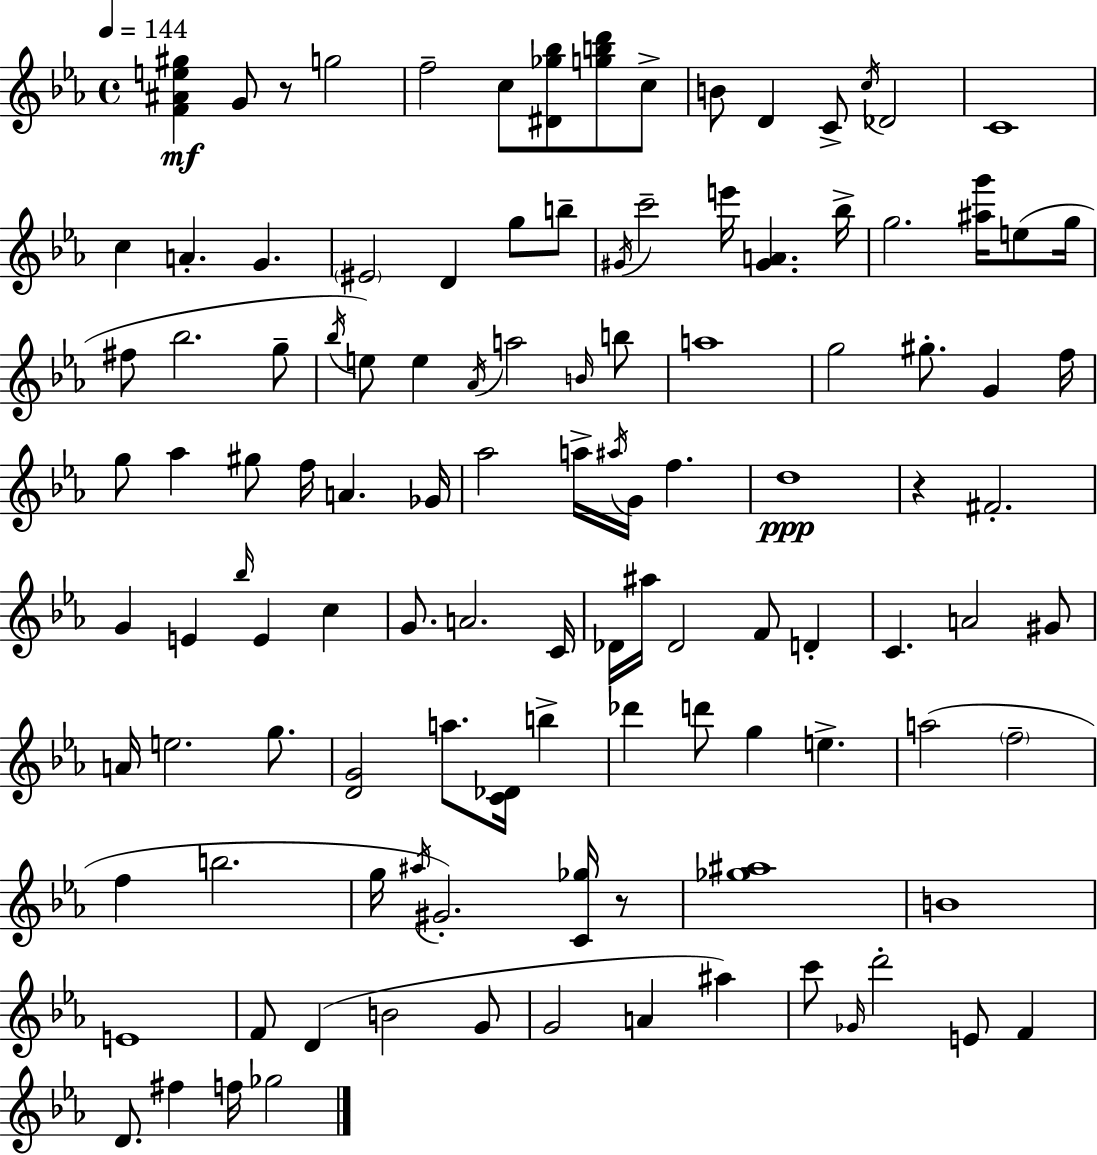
[F4,A#4,E5,G#5]/q G4/e R/e G5/h F5/h C5/e [D#4,Gb5,Bb5]/e [G5,B5,D6]/e C5/e B4/e D4/q C4/e {C5/s} Db4/h C4/w C5/q A4/q. G4/q. E#4/h D4/q G5/e B5/e {G#4/s} C6/h E6/s [G#4,A4]/q. Bb5/s G5/h. [A#5,G6]/s E5/e G5/s F#5/e Bb5/h. G5/e {Bb5/s} E5/e E5/q {Ab4/s} A5/h {B4/s} B5/e A5/w G5/h G#5/e. G4/q F5/s G5/e Ab5/q G#5/e F5/s A4/q. Gb4/s Ab5/h A5/s {A#5/s} G4/s F5/q. D5/w R/q F#4/h. G4/q E4/q {Bb5/s} E4/q C5/q G4/e. A4/h. C4/s Db4/s A#5/s Db4/h F4/e D4/q C4/q. A4/h G#4/e A4/s E5/h. G5/e. [D4,G4]/h A5/e. [C4,Db4]/s B5/q Db6/q D6/e G5/q E5/q. A5/h F5/h F5/q B5/h. G5/s {A#5/s} G#4/h. [C4,Gb5]/s R/e [Gb5,A#5]/w B4/w E4/w F4/e D4/q B4/h G4/e G4/h A4/q A#5/q C6/e {Gb4/s} D6/h E4/e F4/q D4/e. F#5/q F5/s Gb5/h